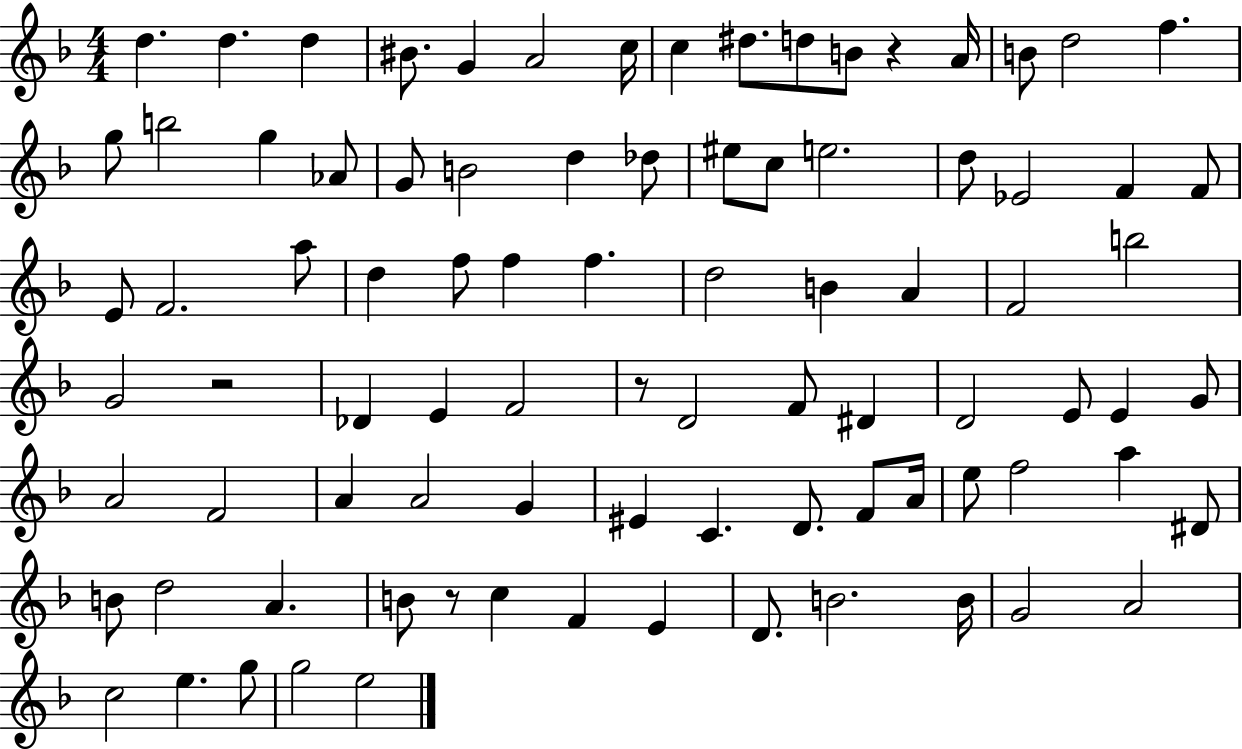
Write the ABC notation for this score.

X:1
T:
M:4/4
L:1/8
K:F
d3 d3 d2 | ^B3/2 G2 A4 c/2 | c2 ^d3/2 =d =B z2 A/2 | =B d4 f3 |
g =b4 g2 _A | G =B4 d2 _d | ^e c =e6 | d _E4 F2 F |
E F6 a | d2 f f2 f3 | d4 =B2 A2 | F4 =b4 |
G4 z4 | _D2 E2 F4 | z D4 F ^D2 | D4 E E2 G |
A4 F4 | A2 A4 G2 | ^E2 C3 D3/2 F A/2 | e f4 a2 ^D |
=B d4 A3 | =B z c2 F2 E2 | D3/2 =B6 =B/2 | G4 A4 |
c4 e3 g | g4 e4 |]